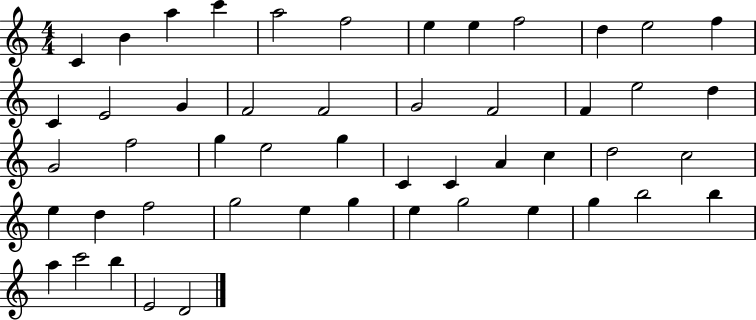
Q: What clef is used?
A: treble